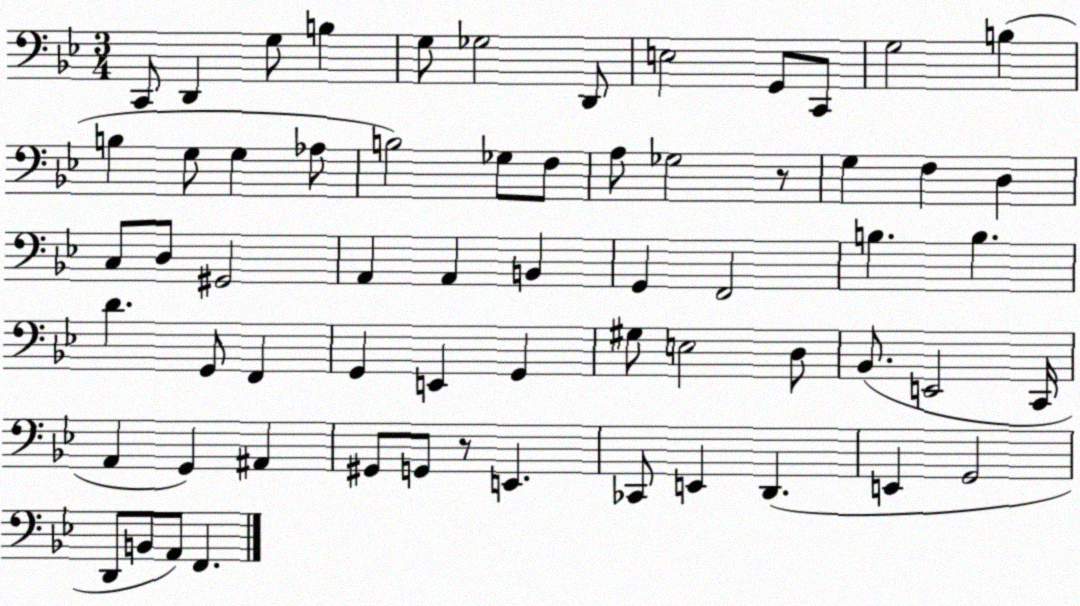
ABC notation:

X:1
T:
M:3/4
L:1/8
K:Bb clef=bass
C,, D,,2 G, =B,2 | G, _G,4 D,, | =E,4 G,, C,, | G,4 (=B,2 |
=B,2 G, G,2 _A, | =B,4) _G, F, | A, _G,4 z | G,2 F,2 D,2 |
C, D, ^G,,4 | A,,2 A,,2 =B,,2 | G,,2 F,,4 | =B,3 =B,3 |
D3 G,, F,,2 | G,,2 =E,,2 G,,2 | ^G, =E,4 D, | (B,,3/2 =E,,4 C,,/2 |
A,,2 G,,2) ^A,,2 | ^G,, =G,, z =E,,3 | _C,, =E,,2 (D,,3 | =E,,2 G,,4 |
D,, =B,, A,,) F,,3 |]